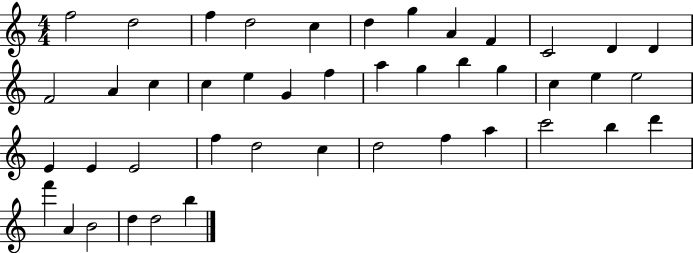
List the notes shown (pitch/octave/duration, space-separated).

F5/h D5/h F5/q D5/h C5/q D5/q G5/q A4/q F4/q C4/h D4/q D4/q F4/h A4/q C5/q C5/q E5/q G4/q F5/q A5/q G5/q B5/q G5/q C5/q E5/q E5/h E4/q E4/q E4/h F5/q D5/h C5/q D5/h F5/q A5/q C6/h B5/q D6/q F6/q A4/q B4/h D5/q D5/h B5/q